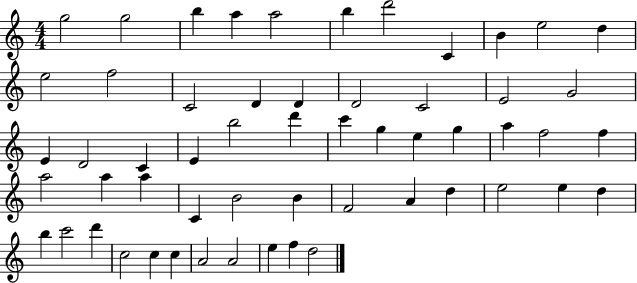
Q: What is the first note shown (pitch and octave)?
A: G5